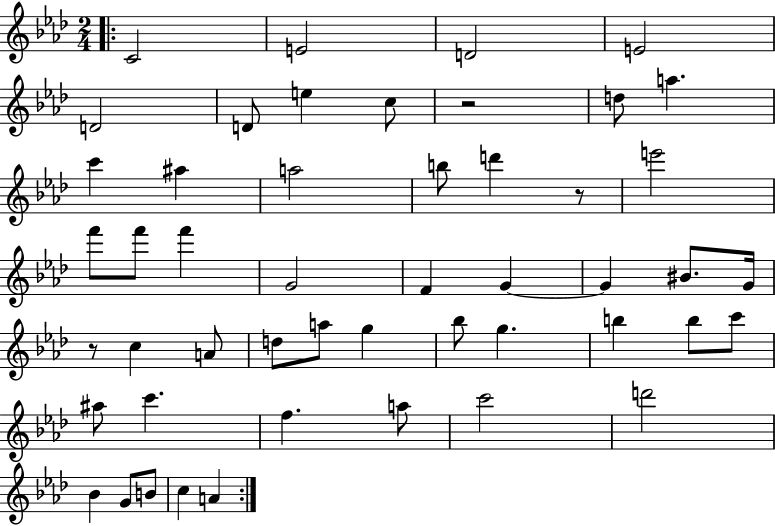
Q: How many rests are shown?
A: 3